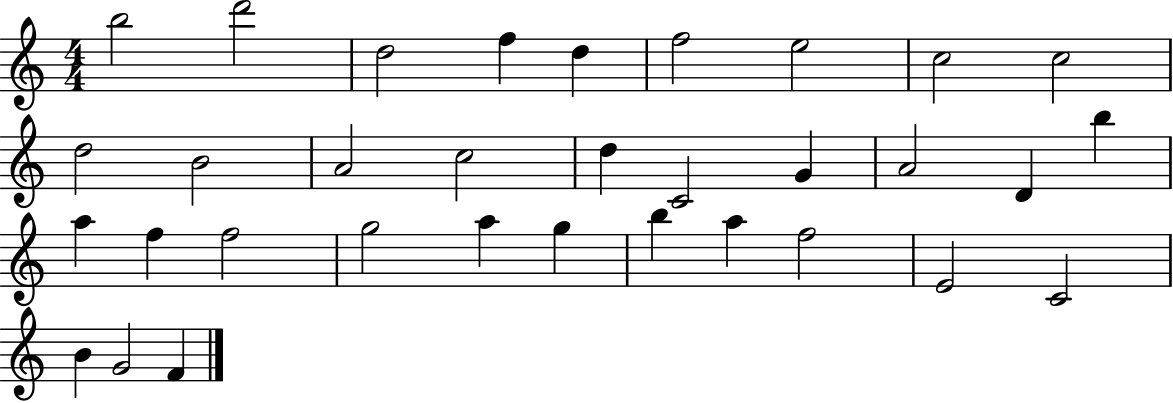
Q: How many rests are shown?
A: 0